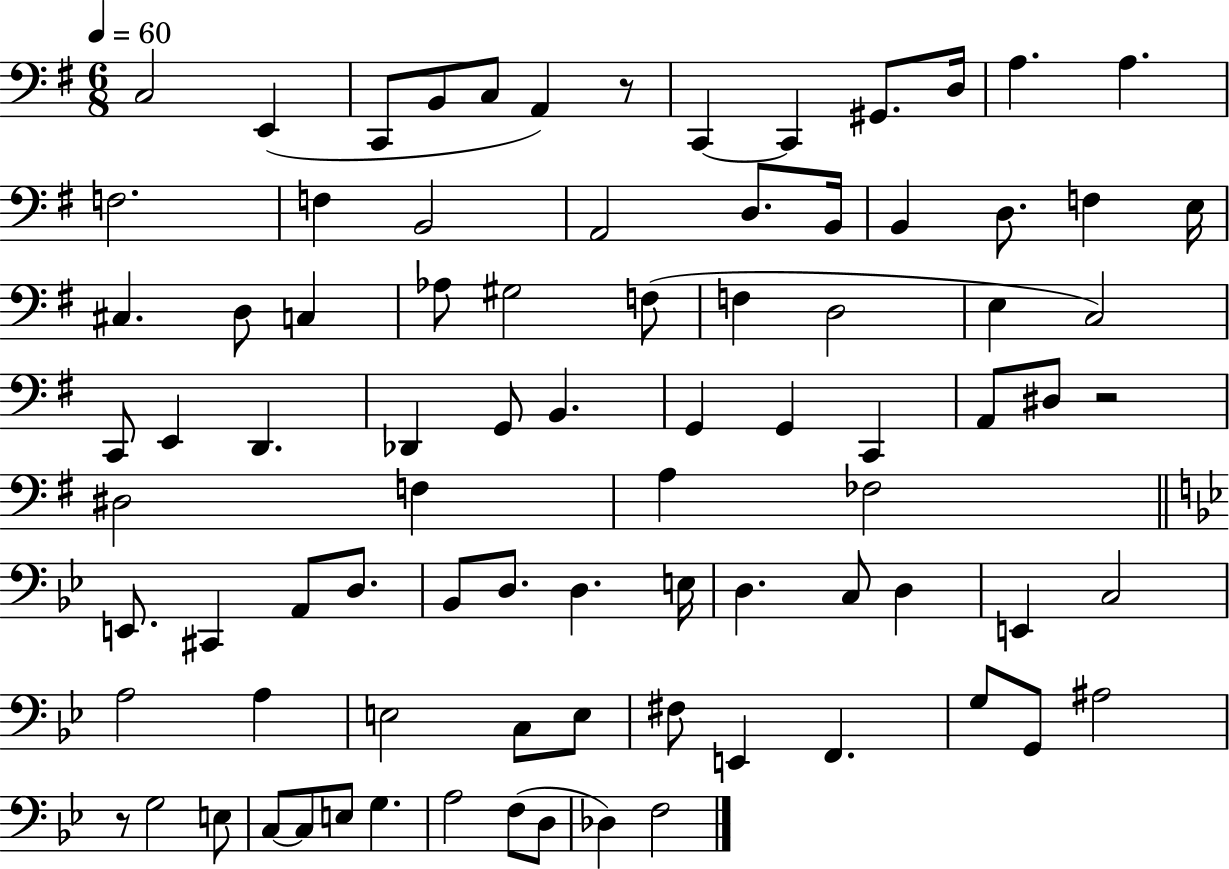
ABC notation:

X:1
T:
M:6/8
L:1/8
Q:1/4=60
K:G clef=bass
C,4 (E,,2 | C,, B,, C, A,,2) z | C,,2- C,,2 ^G,,3/2 D,/2 | A,3 A,3 |
=F,6 | =F,2 B,,4 | A,,4 D,3/2 B,,/2 | B,,2 D,3/2 =F,2 E,/2 |
^C,3 D, =C,2 | _A, ^G,4 (=F, | =F,2 D,4 | E,2 C,4) |
C,, E,,2 D,,3 | _D,,2 G,, B,,3 | G,,2 G,,2 C,,2 | A,, ^D, z4 |
^D,4 =F,2 | A,2 _F,4 ||
K:Bb clef=bass
=E,,3/2 ^C,,2 A,, D,3/2 | B,, D,3/2 D,3 =E,/2 | D,3 C, D,2 | =E,,2 C,4 |
A,4 A,2 | =E,4 C, =E, | ^F, =E,,2 =F,,3 | G, G,, ^A,4 |
z G,4 =E, | C,- C, =E, G,3 | A,4 (F, D, | _D,2) F,4 |]